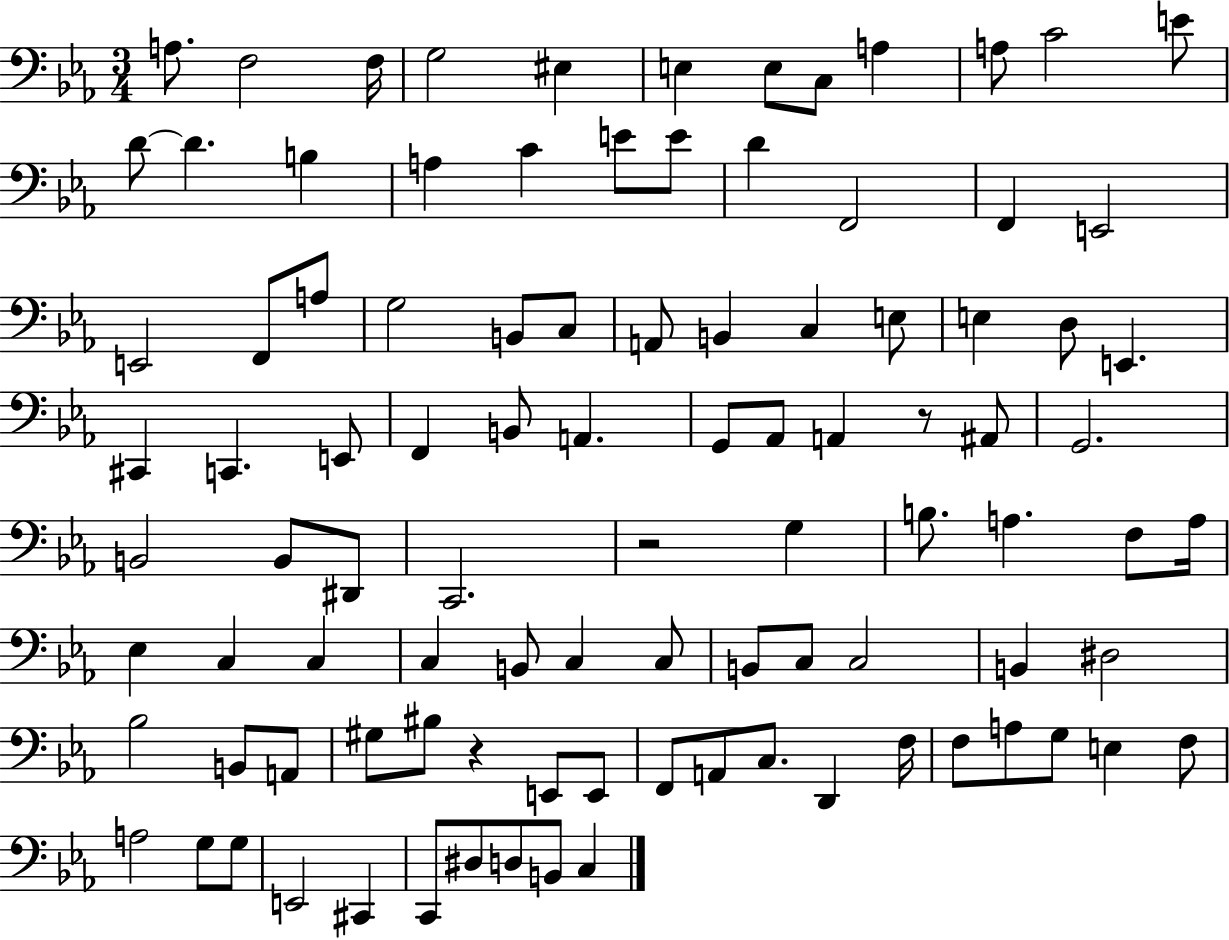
A3/e. F3/h F3/s G3/h E#3/q E3/q E3/e C3/e A3/q A3/e C4/h E4/e D4/e D4/q. B3/q A3/q C4/q E4/e E4/e D4/q F2/h F2/q E2/h E2/h F2/e A3/e G3/h B2/e C3/e A2/e B2/q C3/q E3/e E3/q D3/e E2/q. C#2/q C2/q. E2/e F2/q B2/e A2/q. G2/e Ab2/e A2/q R/e A#2/e G2/h. B2/h B2/e D#2/e C2/h. R/h G3/q B3/e. A3/q. F3/e A3/s Eb3/q C3/q C3/q C3/q B2/e C3/q C3/e B2/e C3/e C3/h B2/q D#3/h Bb3/h B2/e A2/e G#3/e B#3/e R/q E2/e E2/e F2/e A2/e C3/e. D2/q F3/s F3/e A3/e G3/e E3/q F3/e A3/h G3/e G3/e E2/h C#2/q C2/e D#3/e D3/e B2/e C3/q